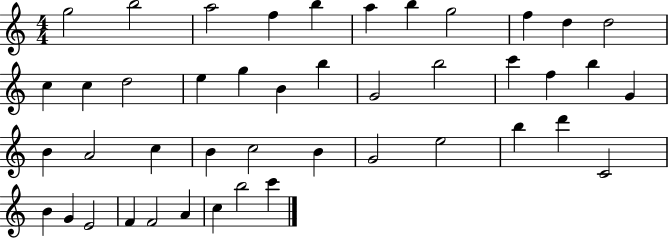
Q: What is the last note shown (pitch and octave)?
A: C6